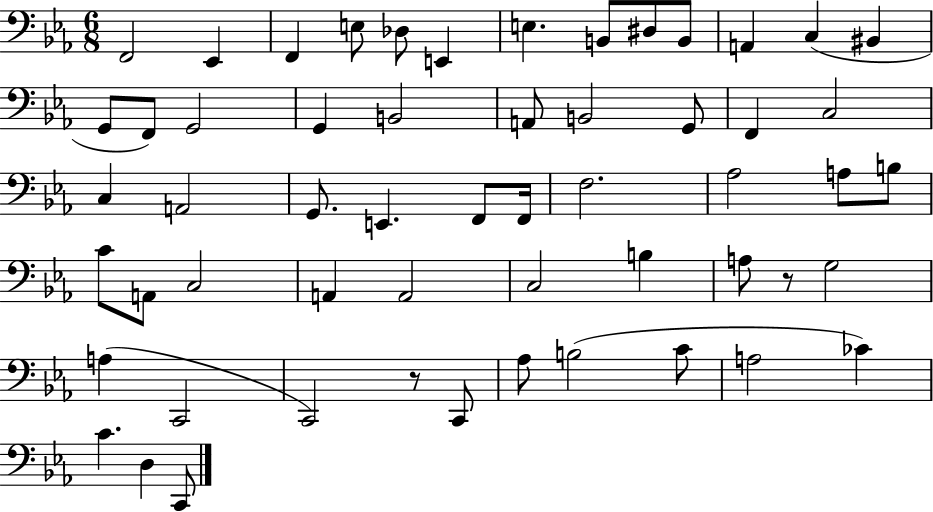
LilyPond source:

{
  \clef bass
  \numericTimeSignature
  \time 6/8
  \key ees \major
  f,2 ees,4 | f,4 e8 des8 e,4 | e4. b,8 dis8 b,8 | a,4 c4( bis,4 | \break g,8 f,8) g,2 | g,4 b,2 | a,8 b,2 g,8 | f,4 c2 | \break c4 a,2 | g,8. e,4. f,8 f,16 | f2. | aes2 a8 b8 | \break c'8 a,8 c2 | a,4 a,2 | c2 b4 | a8 r8 g2 | \break a4( c,2 | c,2) r8 c,8 | aes8 b2( c'8 | a2 ces'4) | \break c'4. d4 c,8 | \bar "|."
}